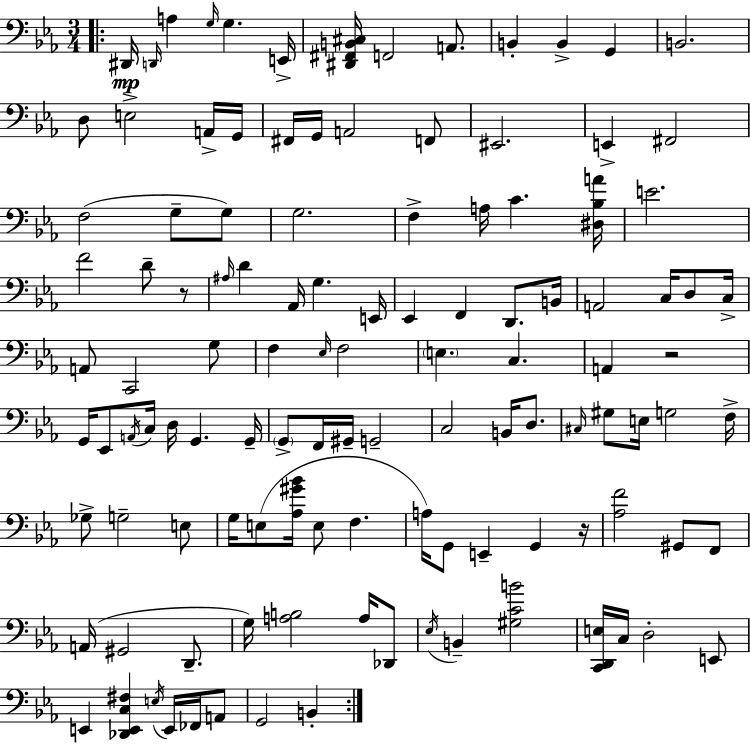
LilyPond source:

{
  \clef bass
  \numericTimeSignature
  \time 3/4
  \key c \minor
  \repeat volta 2 { \bar ".|:" dis,16\mp \grace { d,16 } a4 \grace { g16 } g4. e,16-> | <dis, fis, b, cis>16 f,2 a,8. | b,4-. b,4-> g,4 | b,2. | \break d8 e2-> a,16-> g,16 | fis,16 g,16 a,2 f,8 | eis,2. | e,4-> fis,2 | \break f2( g8-- g8) | g2. | f4-> a16 c'4. <dis bes a'>16 | e'2. | \break f'2 d'8-- r8 | \grace { ais16 } d'4 aes,16 g4. e,16 | ees,4 f,4 d,8. b,16 | a,2 c16 d8 c16-> | \break a,8 c,2 g8 | f4 \grace { ees16 } f2 | \parenthesize e4. c4. | a,4 r2 | \break g,16 ees,8 \acciaccatura { a,16 } c16 d16 g,4. g,16-- | \parenthesize g,8-> f,16 gis,16-- g,2-- | c2 b,16 d8. | \grace { cis16 } gis8 e16 g2 f16-> | \break ges8-> g2-- e8 | g16 e8( <aes gis' bes'>16 e8 f4. | a16) g,8 e,4-- g,4 r16 | <aes f'>2 gis,8 f,8 | \break a,16( gis,2 d,8.-- | g16) <a b>2 a16 des,8 | \acciaccatura { ees16 } b,4-- <gis c' b'>2 | <c, d, e>16 c16 d2-. e,8 | \break e,4 <des, e, c fis>4 \acciaccatura { e16 } e,16 fes,16 a,8 | g,2 b,4-. | }
}